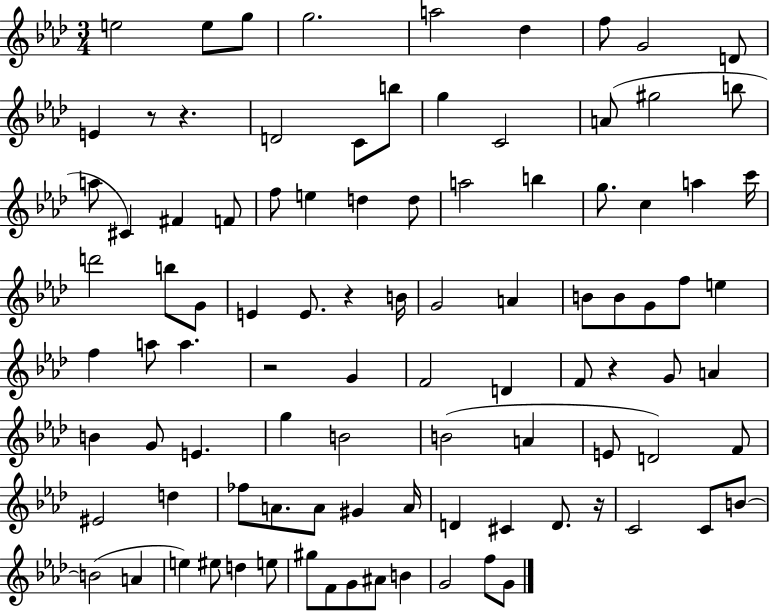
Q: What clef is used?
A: treble